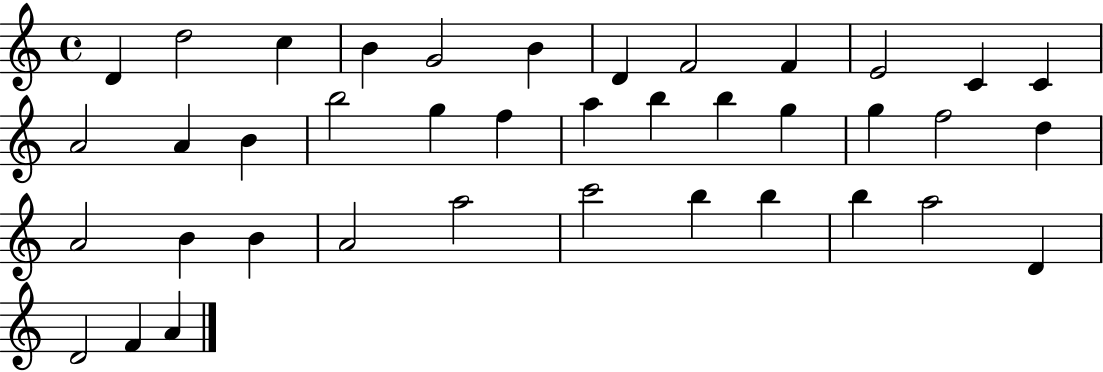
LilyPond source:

{
  \clef treble
  \time 4/4
  \defaultTimeSignature
  \key c \major
  d'4 d''2 c''4 | b'4 g'2 b'4 | d'4 f'2 f'4 | e'2 c'4 c'4 | \break a'2 a'4 b'4 | b''2 g''4 f''4 | a''4 b''4 b''4 g''4 | g''4 f''2 d''4 | \break a'2 b'4 b'4 | a'2 a''2 | c'''2 b''4 b''4 | b''4 a''2 d'4 | \break d'2 f'4 a'4 | \bar "|."
}